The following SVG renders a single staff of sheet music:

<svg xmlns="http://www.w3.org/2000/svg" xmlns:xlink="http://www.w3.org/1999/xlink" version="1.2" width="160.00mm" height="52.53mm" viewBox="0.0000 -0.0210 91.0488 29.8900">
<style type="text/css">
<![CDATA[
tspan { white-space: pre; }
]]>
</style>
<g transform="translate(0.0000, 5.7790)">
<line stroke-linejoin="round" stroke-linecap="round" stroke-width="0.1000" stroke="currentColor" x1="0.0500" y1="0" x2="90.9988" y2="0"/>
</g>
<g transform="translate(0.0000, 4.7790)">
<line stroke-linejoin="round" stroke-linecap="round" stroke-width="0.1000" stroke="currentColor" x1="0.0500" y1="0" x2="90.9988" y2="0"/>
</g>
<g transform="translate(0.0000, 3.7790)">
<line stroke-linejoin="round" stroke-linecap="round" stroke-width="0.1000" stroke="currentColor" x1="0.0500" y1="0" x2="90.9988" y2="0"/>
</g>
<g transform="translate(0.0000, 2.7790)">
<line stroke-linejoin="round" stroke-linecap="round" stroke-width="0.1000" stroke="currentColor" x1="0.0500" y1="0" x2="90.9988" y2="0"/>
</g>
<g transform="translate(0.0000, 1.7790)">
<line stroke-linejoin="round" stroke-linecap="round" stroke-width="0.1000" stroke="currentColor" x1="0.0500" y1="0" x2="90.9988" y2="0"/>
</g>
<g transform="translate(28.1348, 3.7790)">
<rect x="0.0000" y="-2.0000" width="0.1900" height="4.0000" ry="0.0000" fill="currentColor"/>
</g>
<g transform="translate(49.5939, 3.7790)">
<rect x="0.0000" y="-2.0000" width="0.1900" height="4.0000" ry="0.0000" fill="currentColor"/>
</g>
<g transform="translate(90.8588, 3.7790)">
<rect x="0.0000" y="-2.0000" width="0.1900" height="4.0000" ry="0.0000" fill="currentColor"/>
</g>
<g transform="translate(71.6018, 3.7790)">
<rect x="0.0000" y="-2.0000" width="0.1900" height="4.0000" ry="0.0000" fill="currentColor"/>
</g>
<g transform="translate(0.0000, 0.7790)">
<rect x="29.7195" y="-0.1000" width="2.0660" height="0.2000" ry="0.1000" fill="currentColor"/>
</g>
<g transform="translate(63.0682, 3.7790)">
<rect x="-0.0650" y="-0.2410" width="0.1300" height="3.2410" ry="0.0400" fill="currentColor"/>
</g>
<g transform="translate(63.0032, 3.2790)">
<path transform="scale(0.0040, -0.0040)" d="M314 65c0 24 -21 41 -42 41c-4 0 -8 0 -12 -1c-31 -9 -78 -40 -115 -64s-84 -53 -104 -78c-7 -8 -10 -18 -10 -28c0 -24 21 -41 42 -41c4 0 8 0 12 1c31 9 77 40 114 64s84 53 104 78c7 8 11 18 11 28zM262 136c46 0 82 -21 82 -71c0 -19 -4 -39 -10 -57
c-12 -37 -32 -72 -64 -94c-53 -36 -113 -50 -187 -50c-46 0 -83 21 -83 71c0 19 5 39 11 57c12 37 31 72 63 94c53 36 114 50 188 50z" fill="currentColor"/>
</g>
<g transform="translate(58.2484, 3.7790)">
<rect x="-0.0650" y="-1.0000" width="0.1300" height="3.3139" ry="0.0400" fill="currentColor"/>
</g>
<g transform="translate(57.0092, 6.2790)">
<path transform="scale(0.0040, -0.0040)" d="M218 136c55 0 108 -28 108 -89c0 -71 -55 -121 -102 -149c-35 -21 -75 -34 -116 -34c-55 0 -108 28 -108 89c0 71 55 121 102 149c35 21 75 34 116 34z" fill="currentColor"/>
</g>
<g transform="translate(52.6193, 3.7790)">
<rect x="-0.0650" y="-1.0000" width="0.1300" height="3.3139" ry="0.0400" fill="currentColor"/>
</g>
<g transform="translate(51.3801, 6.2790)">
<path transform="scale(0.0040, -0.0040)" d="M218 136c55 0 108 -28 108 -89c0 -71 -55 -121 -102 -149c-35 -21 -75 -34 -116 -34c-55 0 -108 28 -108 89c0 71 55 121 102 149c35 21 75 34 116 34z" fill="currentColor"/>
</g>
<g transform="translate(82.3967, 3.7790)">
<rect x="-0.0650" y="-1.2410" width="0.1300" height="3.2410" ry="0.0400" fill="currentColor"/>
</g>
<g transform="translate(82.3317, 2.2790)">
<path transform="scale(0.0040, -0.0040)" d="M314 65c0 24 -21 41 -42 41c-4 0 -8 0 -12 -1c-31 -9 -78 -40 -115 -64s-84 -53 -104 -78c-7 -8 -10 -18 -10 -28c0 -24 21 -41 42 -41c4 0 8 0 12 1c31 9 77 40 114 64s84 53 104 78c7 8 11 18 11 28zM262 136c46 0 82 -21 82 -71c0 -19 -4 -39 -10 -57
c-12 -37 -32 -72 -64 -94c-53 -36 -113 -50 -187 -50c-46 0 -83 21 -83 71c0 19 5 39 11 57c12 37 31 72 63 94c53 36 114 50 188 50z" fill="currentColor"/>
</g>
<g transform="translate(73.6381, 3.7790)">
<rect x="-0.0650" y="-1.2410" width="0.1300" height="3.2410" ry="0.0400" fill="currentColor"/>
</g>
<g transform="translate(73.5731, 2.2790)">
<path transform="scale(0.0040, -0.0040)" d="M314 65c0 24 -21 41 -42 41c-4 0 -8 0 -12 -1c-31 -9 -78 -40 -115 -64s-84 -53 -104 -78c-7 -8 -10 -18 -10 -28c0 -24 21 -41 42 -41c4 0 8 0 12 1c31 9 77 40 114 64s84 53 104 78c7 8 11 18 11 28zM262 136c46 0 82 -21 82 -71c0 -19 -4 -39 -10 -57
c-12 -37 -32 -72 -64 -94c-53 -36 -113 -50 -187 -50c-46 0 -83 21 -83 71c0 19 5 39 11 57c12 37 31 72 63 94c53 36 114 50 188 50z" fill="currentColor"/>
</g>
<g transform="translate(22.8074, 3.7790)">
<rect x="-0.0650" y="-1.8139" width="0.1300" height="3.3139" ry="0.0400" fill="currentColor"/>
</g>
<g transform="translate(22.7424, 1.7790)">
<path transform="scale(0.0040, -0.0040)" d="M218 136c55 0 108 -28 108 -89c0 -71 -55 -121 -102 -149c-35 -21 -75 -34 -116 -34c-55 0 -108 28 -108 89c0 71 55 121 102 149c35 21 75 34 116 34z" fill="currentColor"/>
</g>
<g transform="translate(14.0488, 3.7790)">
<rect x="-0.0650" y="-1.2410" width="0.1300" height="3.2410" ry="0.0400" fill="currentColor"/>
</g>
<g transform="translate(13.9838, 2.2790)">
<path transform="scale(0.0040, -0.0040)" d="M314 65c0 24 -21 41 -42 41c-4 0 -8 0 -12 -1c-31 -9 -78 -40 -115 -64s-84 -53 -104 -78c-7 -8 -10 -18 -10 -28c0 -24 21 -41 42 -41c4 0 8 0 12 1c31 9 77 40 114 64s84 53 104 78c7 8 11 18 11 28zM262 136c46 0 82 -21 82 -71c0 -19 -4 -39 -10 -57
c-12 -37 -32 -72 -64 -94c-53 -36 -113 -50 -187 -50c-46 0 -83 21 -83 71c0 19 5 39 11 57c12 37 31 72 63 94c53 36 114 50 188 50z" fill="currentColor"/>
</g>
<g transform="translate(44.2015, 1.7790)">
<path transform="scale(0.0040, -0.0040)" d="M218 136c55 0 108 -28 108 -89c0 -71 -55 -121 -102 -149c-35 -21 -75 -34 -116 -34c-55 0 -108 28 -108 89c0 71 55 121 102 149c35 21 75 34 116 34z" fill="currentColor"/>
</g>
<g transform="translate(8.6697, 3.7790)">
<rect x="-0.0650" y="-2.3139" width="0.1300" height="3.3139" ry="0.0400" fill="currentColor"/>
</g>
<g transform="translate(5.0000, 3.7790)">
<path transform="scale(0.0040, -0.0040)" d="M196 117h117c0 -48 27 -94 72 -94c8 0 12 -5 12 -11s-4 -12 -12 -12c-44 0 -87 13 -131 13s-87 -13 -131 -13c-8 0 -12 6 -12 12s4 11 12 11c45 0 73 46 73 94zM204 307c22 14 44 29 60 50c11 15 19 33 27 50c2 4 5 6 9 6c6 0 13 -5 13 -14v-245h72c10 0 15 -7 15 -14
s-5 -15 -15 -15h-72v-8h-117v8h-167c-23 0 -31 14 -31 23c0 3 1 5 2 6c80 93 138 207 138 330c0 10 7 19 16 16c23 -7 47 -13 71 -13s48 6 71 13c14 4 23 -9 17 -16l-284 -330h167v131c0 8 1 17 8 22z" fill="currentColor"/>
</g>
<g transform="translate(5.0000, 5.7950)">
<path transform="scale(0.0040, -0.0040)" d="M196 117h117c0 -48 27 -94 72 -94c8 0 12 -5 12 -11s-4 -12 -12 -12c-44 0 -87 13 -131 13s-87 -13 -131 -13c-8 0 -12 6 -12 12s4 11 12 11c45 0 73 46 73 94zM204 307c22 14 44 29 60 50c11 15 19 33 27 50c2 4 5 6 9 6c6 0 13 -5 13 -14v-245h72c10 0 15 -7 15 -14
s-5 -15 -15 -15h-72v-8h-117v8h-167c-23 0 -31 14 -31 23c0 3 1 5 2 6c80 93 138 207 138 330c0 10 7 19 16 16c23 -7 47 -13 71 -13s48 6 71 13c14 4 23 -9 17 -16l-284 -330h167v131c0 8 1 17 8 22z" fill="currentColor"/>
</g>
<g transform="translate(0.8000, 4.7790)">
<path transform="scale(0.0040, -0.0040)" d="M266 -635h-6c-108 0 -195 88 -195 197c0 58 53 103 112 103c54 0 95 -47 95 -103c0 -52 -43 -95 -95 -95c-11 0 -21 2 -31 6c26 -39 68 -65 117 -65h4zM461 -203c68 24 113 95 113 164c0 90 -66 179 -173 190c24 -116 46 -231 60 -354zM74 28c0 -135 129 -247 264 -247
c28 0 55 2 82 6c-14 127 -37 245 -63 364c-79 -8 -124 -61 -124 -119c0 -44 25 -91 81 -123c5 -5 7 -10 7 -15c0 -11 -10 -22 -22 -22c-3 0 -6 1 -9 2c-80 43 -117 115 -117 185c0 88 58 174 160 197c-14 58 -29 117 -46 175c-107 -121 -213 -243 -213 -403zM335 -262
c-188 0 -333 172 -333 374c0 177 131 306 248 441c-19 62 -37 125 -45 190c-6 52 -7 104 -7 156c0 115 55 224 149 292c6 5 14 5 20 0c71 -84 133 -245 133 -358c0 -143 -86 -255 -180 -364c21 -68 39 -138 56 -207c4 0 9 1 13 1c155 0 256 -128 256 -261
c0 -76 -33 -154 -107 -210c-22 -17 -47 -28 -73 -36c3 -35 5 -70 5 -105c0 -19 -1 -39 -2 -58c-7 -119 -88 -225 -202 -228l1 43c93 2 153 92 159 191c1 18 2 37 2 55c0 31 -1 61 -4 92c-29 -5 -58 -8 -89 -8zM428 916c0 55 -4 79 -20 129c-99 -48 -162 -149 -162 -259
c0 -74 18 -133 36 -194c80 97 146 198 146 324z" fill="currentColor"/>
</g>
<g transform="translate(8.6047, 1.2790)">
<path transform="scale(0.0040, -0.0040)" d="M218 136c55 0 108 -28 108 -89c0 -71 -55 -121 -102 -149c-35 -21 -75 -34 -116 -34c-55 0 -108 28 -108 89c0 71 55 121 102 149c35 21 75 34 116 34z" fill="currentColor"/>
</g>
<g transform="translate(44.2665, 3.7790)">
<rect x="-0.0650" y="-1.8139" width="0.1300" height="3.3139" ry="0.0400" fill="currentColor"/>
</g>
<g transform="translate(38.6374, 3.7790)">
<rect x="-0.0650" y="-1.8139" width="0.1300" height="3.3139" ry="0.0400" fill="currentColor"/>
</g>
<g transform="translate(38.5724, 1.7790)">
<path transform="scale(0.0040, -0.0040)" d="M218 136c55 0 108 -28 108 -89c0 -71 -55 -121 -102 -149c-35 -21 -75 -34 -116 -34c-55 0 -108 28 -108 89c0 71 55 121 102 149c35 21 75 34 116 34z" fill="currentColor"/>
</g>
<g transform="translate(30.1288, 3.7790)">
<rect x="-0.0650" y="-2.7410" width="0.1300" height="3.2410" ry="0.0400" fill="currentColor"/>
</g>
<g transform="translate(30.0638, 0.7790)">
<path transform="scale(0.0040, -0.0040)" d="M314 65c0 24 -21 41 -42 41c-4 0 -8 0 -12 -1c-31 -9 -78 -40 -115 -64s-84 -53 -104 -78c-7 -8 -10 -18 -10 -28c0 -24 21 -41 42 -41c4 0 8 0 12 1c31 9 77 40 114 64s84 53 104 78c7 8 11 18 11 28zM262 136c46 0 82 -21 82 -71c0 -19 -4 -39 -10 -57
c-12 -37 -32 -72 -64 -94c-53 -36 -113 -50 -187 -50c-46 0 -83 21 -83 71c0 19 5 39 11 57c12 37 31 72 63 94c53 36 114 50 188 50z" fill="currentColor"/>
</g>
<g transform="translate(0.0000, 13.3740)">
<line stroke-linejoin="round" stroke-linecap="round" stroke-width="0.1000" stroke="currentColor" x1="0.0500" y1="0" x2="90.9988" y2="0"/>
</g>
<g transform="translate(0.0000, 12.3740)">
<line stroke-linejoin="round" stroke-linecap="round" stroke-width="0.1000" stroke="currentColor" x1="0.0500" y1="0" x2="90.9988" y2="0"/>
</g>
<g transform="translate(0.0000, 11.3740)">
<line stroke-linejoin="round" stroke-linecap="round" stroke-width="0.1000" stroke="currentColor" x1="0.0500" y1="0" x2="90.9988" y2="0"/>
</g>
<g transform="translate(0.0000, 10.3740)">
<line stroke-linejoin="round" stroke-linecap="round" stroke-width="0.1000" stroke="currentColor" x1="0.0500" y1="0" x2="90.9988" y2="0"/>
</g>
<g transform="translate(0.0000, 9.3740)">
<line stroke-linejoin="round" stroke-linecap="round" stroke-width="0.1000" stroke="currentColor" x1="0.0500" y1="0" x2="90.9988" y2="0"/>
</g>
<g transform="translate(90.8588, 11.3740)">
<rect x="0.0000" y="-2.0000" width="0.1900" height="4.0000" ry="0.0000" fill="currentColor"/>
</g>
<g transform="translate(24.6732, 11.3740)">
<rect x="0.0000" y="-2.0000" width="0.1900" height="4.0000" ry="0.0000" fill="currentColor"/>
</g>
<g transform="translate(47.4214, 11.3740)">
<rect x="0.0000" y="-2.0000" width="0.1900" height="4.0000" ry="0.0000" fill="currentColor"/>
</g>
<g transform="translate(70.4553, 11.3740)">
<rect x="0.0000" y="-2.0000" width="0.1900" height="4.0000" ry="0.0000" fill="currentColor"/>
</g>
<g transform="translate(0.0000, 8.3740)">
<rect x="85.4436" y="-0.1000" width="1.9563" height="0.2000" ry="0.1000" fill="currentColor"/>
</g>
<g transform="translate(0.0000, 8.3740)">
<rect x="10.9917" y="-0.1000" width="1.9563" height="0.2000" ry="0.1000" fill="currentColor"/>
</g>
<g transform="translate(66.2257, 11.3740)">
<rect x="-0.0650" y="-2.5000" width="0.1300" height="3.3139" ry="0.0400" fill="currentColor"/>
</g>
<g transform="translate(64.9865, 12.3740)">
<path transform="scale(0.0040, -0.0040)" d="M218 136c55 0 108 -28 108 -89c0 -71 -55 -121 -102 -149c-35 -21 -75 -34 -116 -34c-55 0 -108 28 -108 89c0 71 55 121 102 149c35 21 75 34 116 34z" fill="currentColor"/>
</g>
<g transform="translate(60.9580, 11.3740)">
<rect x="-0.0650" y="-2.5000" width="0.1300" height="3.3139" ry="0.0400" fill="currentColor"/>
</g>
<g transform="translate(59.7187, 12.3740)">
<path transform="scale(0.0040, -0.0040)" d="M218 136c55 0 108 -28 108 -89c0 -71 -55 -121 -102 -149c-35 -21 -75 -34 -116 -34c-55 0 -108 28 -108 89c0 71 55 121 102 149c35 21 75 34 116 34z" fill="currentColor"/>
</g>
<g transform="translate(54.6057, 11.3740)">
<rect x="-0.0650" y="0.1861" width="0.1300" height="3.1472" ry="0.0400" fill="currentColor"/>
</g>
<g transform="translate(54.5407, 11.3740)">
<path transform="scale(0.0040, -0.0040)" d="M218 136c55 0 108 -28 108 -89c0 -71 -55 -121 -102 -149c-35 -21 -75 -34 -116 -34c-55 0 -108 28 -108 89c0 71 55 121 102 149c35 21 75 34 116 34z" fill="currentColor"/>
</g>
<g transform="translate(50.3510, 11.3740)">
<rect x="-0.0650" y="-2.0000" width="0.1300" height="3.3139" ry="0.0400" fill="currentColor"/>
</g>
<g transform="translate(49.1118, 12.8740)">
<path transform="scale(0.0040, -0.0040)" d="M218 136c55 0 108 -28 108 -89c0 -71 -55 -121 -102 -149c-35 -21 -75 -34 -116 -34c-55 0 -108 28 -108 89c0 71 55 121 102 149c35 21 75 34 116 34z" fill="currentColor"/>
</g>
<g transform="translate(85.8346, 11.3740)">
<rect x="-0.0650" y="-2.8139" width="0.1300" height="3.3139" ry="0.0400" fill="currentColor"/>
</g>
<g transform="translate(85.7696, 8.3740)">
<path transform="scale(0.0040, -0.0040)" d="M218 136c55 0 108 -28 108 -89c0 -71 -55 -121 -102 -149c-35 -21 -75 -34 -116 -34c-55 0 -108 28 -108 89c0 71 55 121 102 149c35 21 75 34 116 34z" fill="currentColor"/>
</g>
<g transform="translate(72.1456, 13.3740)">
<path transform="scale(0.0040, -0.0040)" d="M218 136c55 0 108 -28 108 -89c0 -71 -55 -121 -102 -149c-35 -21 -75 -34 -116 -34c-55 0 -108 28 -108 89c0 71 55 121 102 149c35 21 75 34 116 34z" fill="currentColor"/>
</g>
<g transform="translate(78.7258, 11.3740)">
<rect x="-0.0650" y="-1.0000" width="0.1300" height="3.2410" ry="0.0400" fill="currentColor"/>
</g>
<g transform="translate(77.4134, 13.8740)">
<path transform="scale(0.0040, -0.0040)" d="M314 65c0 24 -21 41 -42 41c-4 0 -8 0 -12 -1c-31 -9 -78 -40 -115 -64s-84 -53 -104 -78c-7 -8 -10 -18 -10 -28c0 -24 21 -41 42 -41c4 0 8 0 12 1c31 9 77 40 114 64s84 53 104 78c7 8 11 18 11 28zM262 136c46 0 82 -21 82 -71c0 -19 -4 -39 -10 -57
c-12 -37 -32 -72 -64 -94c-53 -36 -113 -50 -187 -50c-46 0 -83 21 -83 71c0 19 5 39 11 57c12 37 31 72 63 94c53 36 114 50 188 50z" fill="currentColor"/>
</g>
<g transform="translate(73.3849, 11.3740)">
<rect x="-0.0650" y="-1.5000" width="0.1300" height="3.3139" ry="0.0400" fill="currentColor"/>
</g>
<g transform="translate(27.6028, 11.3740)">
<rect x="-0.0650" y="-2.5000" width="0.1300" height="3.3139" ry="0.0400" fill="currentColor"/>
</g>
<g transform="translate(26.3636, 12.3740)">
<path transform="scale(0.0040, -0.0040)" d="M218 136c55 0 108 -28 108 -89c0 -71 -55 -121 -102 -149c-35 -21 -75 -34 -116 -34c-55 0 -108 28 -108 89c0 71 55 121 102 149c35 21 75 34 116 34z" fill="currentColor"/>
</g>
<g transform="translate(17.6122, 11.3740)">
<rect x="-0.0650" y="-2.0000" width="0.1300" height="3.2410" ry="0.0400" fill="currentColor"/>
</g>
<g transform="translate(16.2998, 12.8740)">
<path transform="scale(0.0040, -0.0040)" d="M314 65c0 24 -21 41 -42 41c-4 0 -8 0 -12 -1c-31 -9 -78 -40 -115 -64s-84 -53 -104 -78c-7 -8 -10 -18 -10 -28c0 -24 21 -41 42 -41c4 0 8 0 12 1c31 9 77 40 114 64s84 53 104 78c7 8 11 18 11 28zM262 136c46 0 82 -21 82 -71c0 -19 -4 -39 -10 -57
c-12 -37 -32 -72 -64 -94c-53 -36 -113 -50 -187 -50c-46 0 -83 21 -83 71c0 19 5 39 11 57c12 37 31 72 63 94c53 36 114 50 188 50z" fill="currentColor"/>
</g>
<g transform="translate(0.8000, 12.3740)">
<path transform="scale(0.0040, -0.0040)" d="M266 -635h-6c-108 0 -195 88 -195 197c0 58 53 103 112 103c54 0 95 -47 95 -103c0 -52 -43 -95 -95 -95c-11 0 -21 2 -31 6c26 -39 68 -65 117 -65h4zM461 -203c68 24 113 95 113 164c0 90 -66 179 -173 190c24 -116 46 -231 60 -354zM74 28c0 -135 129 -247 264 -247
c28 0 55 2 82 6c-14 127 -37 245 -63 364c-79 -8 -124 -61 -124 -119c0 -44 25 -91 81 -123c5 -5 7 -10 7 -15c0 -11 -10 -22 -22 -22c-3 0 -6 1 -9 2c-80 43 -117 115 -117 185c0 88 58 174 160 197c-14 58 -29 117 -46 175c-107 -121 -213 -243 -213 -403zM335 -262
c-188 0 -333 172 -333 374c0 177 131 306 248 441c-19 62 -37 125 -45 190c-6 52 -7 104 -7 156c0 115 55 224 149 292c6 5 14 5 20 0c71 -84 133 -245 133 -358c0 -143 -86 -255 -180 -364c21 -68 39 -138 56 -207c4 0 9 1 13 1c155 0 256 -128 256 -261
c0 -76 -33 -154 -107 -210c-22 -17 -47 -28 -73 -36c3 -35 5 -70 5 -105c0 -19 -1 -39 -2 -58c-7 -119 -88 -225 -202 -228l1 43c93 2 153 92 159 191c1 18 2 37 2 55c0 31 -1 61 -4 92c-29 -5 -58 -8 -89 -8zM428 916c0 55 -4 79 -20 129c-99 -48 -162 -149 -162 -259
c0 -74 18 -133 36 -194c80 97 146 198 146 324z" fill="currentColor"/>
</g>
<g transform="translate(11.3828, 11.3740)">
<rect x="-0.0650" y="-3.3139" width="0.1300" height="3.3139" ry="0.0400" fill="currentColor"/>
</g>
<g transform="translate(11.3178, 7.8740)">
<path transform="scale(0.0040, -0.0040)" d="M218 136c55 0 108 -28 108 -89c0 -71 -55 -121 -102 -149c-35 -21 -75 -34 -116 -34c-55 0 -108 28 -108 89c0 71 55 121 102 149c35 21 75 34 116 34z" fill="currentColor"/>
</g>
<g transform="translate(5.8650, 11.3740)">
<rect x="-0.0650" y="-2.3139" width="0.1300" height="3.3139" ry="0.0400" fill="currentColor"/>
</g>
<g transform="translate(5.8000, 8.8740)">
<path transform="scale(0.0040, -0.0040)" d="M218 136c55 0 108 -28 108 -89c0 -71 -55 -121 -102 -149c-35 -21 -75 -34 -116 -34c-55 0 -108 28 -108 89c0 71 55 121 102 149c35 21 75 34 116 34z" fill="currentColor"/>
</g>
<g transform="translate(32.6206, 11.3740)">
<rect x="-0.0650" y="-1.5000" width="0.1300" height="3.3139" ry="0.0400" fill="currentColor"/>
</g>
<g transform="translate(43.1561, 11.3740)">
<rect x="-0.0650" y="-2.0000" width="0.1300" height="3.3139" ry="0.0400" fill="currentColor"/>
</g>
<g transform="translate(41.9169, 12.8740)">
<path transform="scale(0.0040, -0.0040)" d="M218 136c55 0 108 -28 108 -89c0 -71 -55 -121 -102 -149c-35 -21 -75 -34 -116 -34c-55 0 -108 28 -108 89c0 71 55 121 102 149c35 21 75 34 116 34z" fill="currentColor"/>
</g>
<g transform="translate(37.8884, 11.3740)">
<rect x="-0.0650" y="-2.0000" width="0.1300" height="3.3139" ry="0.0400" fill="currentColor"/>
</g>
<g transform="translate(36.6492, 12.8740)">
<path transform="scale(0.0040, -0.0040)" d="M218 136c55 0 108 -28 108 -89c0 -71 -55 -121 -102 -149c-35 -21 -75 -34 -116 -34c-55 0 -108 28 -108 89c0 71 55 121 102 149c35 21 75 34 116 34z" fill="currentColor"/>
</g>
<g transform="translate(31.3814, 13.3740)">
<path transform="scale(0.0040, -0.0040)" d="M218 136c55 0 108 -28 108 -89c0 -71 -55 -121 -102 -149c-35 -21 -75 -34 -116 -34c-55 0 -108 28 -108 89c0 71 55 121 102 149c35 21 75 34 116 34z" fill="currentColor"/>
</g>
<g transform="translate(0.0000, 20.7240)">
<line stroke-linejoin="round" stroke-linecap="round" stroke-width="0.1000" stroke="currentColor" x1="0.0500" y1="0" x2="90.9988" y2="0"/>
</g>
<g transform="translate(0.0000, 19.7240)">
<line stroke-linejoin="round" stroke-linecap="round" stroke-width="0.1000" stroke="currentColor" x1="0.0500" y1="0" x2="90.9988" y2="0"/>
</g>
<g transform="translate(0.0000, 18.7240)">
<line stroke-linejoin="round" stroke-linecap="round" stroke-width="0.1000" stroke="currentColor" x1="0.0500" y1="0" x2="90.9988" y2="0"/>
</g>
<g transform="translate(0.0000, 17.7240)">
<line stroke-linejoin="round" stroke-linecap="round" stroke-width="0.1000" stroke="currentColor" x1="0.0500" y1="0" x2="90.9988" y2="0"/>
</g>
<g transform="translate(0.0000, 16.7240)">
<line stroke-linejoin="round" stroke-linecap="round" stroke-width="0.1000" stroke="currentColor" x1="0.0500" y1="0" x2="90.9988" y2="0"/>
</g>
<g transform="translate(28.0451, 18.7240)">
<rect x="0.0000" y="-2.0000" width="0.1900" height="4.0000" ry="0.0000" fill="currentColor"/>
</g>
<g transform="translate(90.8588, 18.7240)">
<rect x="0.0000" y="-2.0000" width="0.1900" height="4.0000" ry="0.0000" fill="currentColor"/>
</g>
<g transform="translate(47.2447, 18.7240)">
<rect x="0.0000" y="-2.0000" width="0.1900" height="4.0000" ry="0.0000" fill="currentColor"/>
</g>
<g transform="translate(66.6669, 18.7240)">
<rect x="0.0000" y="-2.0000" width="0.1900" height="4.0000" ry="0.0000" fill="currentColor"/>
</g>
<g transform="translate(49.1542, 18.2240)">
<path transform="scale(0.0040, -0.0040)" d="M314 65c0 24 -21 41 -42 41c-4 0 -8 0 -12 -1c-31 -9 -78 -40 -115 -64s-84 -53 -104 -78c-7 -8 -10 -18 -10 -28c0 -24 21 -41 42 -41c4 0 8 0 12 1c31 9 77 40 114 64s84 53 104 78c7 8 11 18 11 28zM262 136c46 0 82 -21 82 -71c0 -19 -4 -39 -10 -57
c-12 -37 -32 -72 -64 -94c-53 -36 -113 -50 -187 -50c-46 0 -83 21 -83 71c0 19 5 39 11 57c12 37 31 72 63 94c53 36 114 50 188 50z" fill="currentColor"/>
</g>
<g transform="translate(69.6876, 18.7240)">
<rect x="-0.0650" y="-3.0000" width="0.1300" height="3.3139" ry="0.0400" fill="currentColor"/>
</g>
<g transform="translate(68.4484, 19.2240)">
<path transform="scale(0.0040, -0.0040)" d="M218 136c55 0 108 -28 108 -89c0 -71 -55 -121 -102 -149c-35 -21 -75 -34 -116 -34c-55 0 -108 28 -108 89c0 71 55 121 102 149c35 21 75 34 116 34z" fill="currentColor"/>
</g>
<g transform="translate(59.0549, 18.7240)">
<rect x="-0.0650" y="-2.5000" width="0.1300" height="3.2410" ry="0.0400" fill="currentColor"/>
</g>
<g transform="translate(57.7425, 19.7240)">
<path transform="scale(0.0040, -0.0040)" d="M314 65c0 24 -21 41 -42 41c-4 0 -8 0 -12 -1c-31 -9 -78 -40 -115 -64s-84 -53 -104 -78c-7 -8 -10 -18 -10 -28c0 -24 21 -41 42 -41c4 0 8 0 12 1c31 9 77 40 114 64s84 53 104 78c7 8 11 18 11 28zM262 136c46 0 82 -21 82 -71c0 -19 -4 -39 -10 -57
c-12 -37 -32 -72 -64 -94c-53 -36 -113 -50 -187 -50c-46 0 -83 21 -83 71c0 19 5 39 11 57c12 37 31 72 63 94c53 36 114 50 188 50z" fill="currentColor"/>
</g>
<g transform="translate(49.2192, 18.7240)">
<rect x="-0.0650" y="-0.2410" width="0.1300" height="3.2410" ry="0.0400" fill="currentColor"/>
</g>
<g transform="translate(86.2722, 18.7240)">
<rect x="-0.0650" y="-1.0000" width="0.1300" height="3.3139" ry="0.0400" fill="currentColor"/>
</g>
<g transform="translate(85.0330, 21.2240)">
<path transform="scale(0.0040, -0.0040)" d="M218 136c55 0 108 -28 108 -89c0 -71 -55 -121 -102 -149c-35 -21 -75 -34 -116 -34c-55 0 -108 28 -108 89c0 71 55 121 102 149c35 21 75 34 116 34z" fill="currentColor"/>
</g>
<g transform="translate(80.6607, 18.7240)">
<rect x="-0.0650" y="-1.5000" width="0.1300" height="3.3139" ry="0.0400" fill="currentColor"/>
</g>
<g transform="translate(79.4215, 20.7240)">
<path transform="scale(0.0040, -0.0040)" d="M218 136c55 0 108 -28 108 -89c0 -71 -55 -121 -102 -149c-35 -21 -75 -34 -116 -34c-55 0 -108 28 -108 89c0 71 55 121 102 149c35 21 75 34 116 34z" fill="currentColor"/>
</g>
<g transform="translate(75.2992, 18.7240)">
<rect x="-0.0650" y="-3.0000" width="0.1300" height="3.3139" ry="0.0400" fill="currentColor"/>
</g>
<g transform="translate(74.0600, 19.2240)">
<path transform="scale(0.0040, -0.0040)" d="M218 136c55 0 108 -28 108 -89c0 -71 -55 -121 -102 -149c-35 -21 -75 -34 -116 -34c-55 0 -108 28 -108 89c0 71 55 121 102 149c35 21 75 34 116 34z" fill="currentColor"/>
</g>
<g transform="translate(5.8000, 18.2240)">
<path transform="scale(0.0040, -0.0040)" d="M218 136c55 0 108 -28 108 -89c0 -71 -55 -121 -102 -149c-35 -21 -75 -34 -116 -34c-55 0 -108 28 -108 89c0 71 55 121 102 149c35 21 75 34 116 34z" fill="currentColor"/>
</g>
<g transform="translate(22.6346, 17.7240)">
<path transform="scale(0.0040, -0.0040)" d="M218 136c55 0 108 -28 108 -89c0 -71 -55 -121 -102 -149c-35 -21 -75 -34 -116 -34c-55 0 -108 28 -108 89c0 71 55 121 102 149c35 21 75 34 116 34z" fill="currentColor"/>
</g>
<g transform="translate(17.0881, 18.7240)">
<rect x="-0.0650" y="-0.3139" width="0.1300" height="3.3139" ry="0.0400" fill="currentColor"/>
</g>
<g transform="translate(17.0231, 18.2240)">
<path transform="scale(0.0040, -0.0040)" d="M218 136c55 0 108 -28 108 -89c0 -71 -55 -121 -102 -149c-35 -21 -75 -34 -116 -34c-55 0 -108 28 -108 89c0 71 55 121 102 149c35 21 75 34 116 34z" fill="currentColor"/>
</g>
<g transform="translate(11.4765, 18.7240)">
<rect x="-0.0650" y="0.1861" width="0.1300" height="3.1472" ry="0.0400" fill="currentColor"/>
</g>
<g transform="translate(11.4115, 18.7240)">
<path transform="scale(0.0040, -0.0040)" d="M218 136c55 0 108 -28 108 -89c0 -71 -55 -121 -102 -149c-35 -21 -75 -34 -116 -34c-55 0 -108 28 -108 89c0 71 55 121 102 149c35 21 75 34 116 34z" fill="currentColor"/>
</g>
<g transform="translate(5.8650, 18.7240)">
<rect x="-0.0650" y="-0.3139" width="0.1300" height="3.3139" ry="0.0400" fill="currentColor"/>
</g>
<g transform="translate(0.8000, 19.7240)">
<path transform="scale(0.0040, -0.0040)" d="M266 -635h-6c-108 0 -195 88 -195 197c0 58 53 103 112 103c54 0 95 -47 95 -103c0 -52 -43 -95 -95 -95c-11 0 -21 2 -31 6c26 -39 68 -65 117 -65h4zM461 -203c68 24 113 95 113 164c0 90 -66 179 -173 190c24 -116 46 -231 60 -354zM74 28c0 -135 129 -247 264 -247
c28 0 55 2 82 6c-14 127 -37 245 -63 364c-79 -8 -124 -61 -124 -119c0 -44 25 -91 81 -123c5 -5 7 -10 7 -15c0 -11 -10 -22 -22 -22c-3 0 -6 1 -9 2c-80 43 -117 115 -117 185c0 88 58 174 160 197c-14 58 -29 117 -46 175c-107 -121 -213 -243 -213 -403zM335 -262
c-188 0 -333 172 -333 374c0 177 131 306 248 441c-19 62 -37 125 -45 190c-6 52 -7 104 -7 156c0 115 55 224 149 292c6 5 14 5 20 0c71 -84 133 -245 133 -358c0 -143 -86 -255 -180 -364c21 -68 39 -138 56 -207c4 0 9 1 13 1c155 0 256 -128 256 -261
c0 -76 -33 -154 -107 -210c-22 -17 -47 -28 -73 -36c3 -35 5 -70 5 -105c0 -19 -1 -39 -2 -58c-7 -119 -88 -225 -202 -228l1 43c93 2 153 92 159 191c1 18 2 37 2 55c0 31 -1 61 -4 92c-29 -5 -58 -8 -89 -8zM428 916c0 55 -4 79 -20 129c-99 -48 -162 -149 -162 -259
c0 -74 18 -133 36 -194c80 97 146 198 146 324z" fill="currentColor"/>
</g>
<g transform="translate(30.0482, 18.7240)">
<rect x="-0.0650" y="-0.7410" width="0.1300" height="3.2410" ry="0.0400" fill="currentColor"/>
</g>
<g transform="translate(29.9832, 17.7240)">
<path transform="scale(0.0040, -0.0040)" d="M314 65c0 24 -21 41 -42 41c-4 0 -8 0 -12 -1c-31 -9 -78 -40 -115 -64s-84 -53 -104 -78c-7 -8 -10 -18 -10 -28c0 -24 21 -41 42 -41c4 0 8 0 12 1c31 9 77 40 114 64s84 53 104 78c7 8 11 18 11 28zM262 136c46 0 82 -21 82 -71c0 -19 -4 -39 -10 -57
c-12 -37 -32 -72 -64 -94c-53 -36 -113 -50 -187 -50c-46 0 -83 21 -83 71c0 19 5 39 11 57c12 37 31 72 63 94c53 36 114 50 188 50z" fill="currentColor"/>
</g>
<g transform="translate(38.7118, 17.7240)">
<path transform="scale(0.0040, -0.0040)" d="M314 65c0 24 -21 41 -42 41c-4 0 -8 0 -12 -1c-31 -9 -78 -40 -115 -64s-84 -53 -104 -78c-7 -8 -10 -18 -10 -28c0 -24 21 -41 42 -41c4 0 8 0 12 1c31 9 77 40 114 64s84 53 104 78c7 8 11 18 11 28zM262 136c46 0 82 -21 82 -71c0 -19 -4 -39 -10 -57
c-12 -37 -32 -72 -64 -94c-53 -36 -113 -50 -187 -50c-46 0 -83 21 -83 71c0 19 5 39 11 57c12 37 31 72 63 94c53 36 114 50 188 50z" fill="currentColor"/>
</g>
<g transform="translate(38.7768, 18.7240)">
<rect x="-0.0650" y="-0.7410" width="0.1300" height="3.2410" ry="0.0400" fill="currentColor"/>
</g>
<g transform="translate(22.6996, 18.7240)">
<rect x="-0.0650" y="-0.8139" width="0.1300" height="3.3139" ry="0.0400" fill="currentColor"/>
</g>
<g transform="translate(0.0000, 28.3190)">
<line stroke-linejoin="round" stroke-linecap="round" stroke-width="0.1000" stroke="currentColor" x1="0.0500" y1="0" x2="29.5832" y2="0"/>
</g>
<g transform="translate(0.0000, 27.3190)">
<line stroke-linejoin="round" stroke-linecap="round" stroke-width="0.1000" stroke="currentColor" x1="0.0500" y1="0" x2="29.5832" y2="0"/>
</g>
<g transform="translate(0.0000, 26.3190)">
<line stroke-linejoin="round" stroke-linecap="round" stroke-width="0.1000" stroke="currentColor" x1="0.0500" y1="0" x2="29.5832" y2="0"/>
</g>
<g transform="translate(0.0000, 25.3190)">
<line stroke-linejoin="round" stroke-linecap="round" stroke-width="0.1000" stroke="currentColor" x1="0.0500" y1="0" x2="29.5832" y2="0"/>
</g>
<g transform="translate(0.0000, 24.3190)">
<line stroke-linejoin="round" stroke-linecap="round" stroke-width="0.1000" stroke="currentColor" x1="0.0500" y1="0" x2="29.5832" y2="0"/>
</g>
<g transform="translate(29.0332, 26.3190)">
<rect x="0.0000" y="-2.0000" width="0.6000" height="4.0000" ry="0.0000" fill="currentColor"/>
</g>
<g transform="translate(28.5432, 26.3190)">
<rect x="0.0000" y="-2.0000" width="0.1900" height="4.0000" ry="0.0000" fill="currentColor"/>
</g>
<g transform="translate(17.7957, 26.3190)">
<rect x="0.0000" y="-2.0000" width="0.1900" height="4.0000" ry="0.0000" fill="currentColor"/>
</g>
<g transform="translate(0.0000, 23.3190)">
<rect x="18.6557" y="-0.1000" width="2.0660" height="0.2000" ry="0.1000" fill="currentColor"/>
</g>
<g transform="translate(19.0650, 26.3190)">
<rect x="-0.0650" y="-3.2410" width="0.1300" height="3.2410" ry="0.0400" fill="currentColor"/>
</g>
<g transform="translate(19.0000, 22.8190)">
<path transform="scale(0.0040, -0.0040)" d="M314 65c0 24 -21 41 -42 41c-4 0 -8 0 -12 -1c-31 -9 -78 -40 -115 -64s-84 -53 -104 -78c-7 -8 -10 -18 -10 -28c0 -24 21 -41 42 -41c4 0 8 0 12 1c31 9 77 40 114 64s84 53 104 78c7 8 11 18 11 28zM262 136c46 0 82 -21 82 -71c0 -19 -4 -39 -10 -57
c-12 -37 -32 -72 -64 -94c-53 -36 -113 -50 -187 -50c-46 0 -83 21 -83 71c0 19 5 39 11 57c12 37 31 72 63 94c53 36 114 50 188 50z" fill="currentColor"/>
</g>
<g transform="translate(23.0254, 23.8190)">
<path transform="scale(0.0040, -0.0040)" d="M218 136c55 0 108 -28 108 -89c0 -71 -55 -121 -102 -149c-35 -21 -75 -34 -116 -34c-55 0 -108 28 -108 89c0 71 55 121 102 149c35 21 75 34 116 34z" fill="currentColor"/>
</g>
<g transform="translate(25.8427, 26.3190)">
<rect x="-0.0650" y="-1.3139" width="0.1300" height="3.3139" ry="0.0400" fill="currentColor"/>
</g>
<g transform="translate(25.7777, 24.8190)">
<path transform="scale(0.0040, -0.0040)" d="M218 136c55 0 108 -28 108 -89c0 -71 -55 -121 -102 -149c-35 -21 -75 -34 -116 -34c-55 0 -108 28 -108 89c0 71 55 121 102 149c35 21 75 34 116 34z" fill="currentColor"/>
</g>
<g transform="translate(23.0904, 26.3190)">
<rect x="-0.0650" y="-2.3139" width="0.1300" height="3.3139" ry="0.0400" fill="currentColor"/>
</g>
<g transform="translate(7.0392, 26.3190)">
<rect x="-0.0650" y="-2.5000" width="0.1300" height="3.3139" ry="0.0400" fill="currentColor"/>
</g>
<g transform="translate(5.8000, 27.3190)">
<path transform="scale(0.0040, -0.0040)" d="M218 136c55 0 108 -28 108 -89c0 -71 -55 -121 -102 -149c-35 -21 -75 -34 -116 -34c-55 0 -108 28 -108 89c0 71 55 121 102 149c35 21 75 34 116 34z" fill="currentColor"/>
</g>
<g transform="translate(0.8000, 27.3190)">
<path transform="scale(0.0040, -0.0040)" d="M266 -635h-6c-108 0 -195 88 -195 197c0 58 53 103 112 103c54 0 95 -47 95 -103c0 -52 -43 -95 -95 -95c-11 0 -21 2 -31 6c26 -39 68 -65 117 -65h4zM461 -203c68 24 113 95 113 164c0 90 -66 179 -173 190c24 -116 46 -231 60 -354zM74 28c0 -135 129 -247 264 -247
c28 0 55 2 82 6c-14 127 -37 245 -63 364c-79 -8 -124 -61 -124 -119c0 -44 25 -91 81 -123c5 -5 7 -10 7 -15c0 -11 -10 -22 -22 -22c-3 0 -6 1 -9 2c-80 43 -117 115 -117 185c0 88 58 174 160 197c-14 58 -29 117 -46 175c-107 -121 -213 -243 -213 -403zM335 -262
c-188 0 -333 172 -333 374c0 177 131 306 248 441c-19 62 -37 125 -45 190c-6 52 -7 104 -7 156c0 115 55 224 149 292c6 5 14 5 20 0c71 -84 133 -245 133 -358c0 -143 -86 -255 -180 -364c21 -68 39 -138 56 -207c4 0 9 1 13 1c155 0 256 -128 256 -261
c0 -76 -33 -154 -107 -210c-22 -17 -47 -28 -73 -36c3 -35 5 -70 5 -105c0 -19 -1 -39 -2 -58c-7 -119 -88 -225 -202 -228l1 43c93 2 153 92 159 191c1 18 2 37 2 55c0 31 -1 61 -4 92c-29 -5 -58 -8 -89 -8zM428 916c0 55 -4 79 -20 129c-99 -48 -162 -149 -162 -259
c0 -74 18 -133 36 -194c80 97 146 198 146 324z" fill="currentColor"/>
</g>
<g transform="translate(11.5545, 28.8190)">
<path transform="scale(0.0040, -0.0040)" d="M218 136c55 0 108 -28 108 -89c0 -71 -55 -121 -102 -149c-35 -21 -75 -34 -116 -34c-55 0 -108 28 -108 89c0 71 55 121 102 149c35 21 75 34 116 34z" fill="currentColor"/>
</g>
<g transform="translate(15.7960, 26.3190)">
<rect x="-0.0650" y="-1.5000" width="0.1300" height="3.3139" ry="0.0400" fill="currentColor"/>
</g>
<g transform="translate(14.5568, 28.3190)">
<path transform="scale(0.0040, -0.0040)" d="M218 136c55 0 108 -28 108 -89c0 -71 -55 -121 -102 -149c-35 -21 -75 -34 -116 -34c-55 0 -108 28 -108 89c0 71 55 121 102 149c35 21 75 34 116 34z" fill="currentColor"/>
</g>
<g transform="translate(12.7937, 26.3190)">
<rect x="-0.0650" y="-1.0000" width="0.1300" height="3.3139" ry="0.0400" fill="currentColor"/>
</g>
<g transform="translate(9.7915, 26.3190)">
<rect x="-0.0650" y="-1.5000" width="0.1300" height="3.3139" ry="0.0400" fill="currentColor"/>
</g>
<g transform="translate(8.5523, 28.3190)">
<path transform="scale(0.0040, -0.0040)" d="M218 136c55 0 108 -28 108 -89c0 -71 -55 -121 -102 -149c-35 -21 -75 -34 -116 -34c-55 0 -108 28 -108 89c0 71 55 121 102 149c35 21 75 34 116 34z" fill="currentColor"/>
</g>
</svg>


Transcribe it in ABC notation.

X:1
T:
M:4/4
L:1/8
K:C
g2 e4 f2 | a4 f2 f2 | D2 D2 c4 | e4 e4 |
g2 b2 F4 | G2 E2 F2 F2 | F2 B2 G2 G2 | E2 D4 a2 |
c2 B2 c2 d2 | d4 d4 | c4 G4 | A2 A2 E2 D2 |
G2 E2 D2 E2 | b4 g2 e2 |]